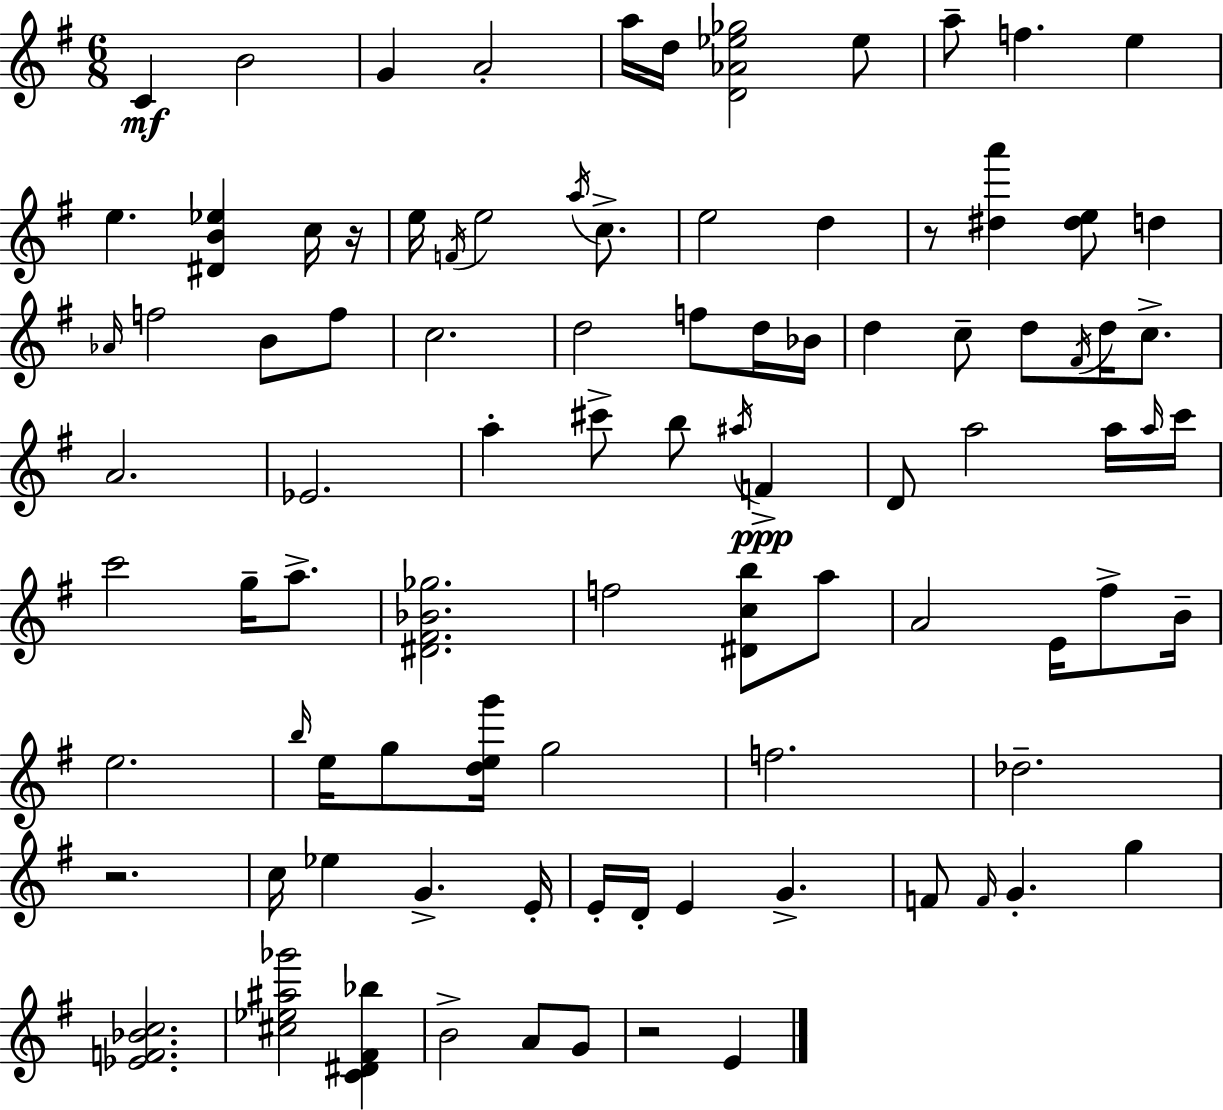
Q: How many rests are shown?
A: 4